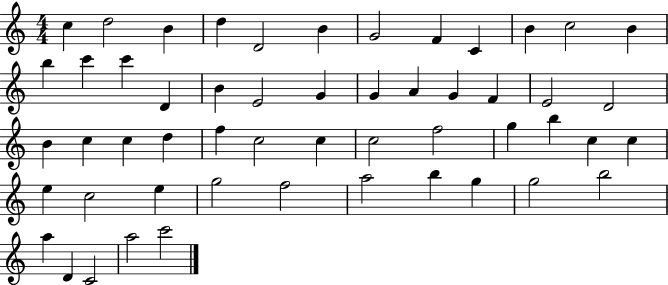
{
  \clef treble
  \numericTimeSignature
  \time 4/4
  \key c \major
  c''4 d''2 b'4 | d''4 d'2 b'4 | g'2 f'4 c'4 | b'4 c''2 b'4 | \break b''4 c'''4 c'''4 d'4 | b'4 e'2 g'4 | g'4 a'4 g'4 f'4 | e'2 d'2 | \break b'4 c''4 c''4 d''4 | f''4 c''2 c''4 | c''2 f''2 | g''4 b''4 c''4 c''4 | \break e''4 c''2 e''4 | g''2 f''2 | a''2 b''4 g''4 | g''2 b''2 | \break a''4 d'4 c'2 | a''2 c'''2 | \bar "|."
}